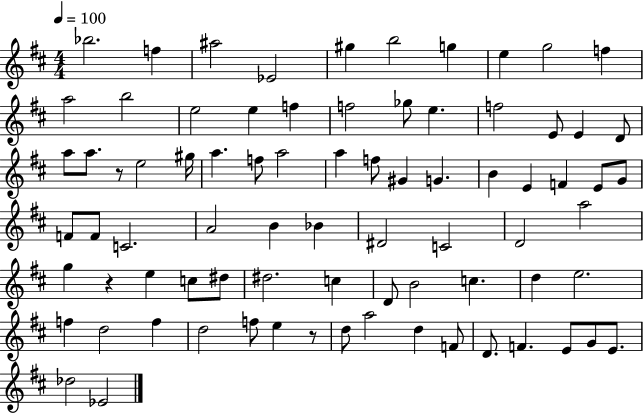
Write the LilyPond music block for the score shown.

{
  \clef treble
  \numericTimeSignature
  \time 4/4
  \key d \major
  \tempo 4 = 100
  bes''2. f''4 | ais''2 ees'2 | gis''4 b''2 g''4 | e''4 g''2 f''4 | \break a''2 b''2 | e''2 e''4 f''4 | f''2 ges''8 e''4. | f''2 e'8 e'4 d'8 | \break a''8 a''8. r8 e''2 gis''16 | a''4. f''8 a''2 | a''4 f''8 gis'4 g'4. | b'4 e'4 f'4 e'8 g'8 | \break f'8 f'8 c'2. | a'2 b'4 bes'4 | dis'2 c'2 | d'2 a''2 | \break g''4 r4 e''4 c''8 dis''8 | dis''2. c''4 | d'8 b'2 c''4. | d''4 e''2. | \break f''4 d''2 f''4 | d''2 f''8 e''4 r8 | d''8 a''2 d''4 f'8 | d'8. f'4. e'8 g'8 e'8. | \break des''2 ees'2 | \bar "|."
}